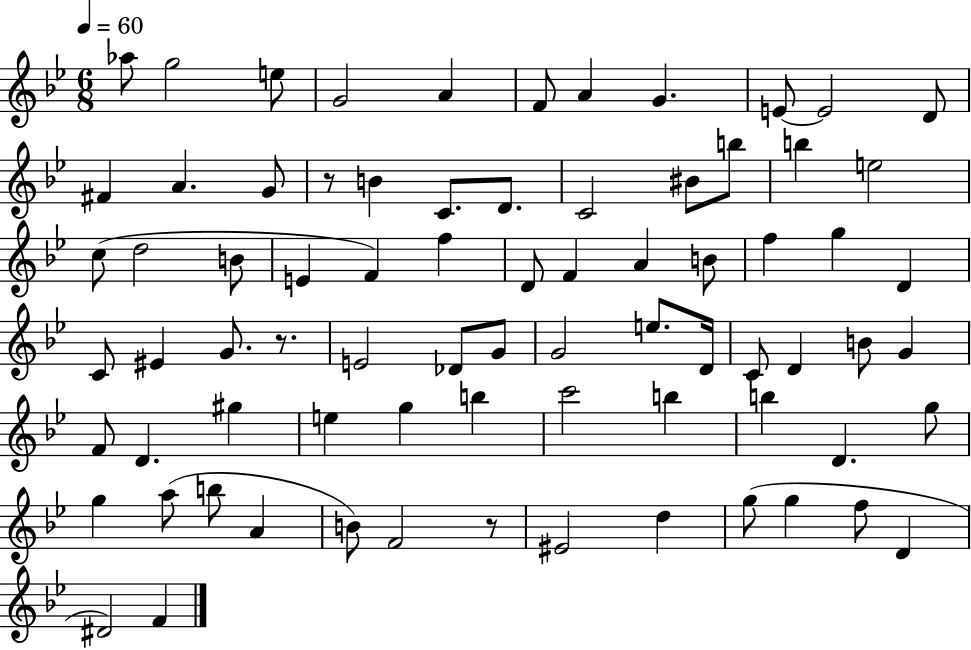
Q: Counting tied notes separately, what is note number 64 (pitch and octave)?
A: B4